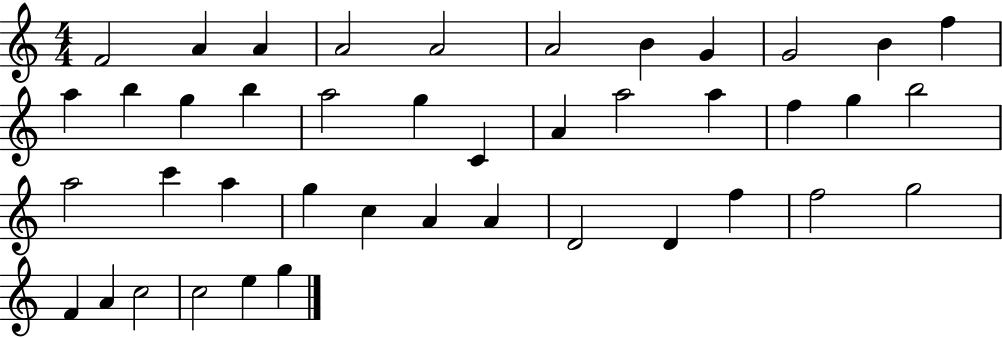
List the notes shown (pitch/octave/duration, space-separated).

F4/h A4/q A4/q A4/h A4/h A4/h B4/q G4/q G4/h B4/q F5/q A5/q B5/q G5/q B5/q A5/h G5/q C4/q A4/q A5/h A5/q F5/q G5/q B5/h A5/h C6/q A5/q G5/q C5/q A4/q A4/q D4/h D4/q F5/q F5/h G5/h F4/q A4/q C5/h C5/h E5/q G5/q